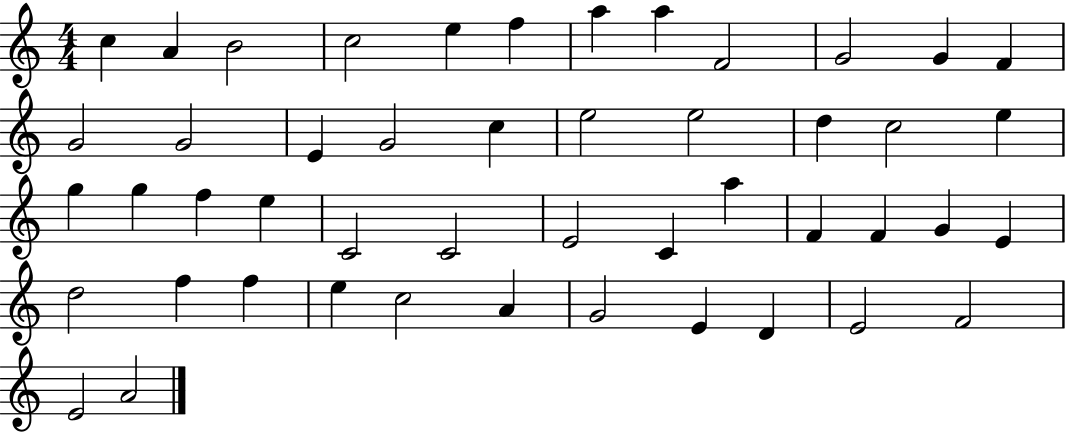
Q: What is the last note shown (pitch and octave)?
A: A4